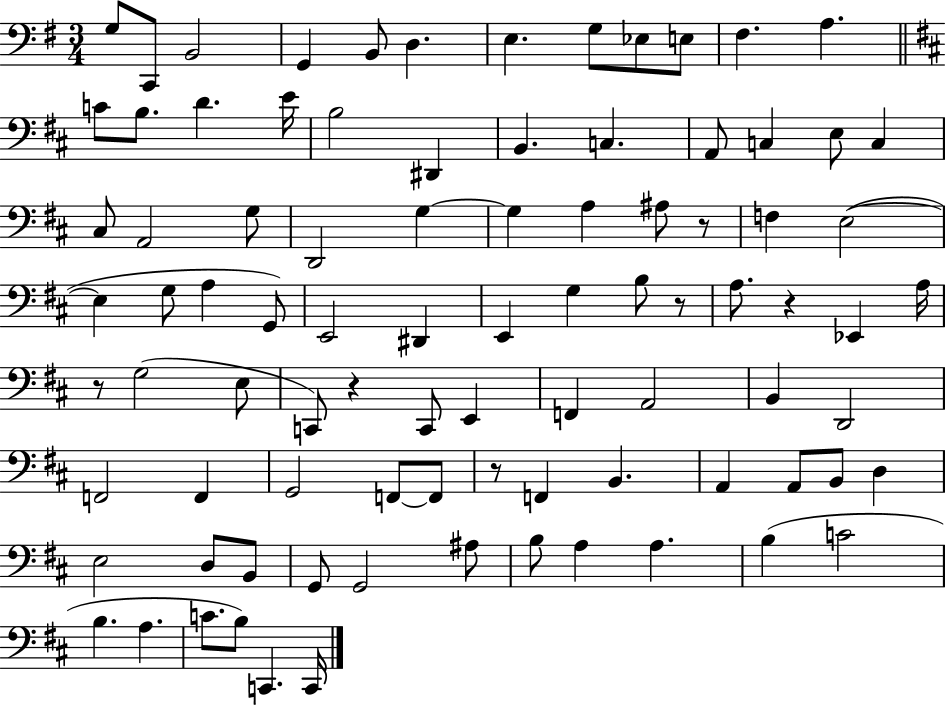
G3/e C2/e B2/h G2/q B2/e D3/q. E3/q. G3/e Eb3/e E3/e F#3/q. A3/q. C4/e B3/e. D4/q. E4/s B3/h D#2/q B2/q. C3/q. A2/e C3/q E3/e C3/q C#3/e A2/h G3/e D2/h G3/q G3/q A3/q A#3/e R/e F3/q E3/h E3/q G3/e A3/q G2/e E2/h D#2/q E2/q G3/q B3/e R/e A3/e. R/q Eb2/q A3/s R/e G3/h E3/e C2/e R/q C2/e E2/q F2/q A2/h B2/q D2/h F2/h F2/q G2/h F2/e F2/e R/e F2/q B2/q. A2/q A2/e B2/e D3/q E3/h D3/e B2/e G2/e G2/h A#3/e B3/e A3/q A3/q. B3/q C4/h B3/q. A3/q. C4/e. B3/e C2/q. C2/s